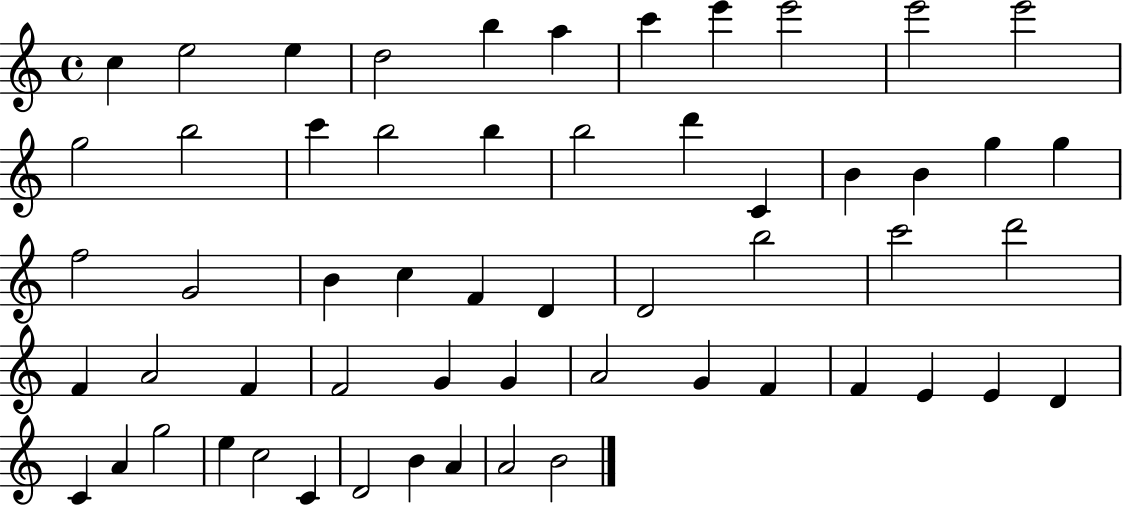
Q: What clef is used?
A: treble